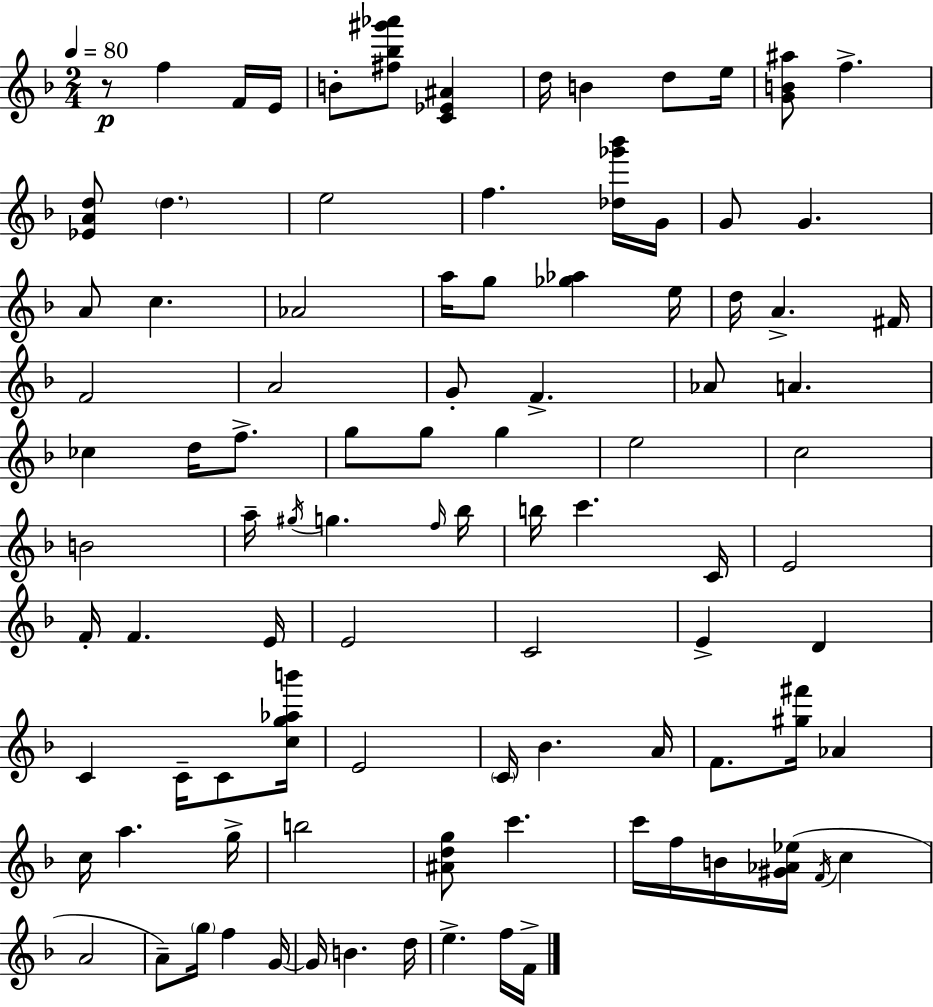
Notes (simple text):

R/e F5/q F4/s E4/s B4/e [F#5,Bb5,G#6,Ab6]/e [C4,Eb4,A#4]/q D5/s B4/q D5/e E5/s [G4,B4,A#5]/e F5/q. [Eb4,A4,D5]/e D5/q. E5/h F5/q. [Db5,Gb6,Bb6]/s G4/s G4/e G4/q. A4/e C5/q. Ab4/h A5/s G5/e [Gb5,Ab5]/q E5/s D5/s A4/q. F#4/s F4/h A4/h G4/e F4/q. Ab4/e A4/q. Cb5/q D5/s F5/e. G5/e G5/e G5/q E5/h C5/h B4/h A5/s {G#5/s} G5/q. {F5/s} Bb5/s B5/s C6/q. C4/s E4/h F4/s F4/q. E4/s E4/h C4/h E4/q D4/q C4/q C4/s C4/e [C5,G5,Ab5,B6]/s E4/h C4/s Bb4/q. A4/s F4/e. [G#5,F#6]/s Ab4/q C5/s A5/q. G5/s B5/h [A#4,D5,G5]/e C6/q. C6/s F5/s B4/s [G#4,Ab4,Eb5]/s {F4/s} C5/q A4/h A4/e G5/s F5/q G4/s G4/s B4/q. D5/s E5/q. F5/s F4/s